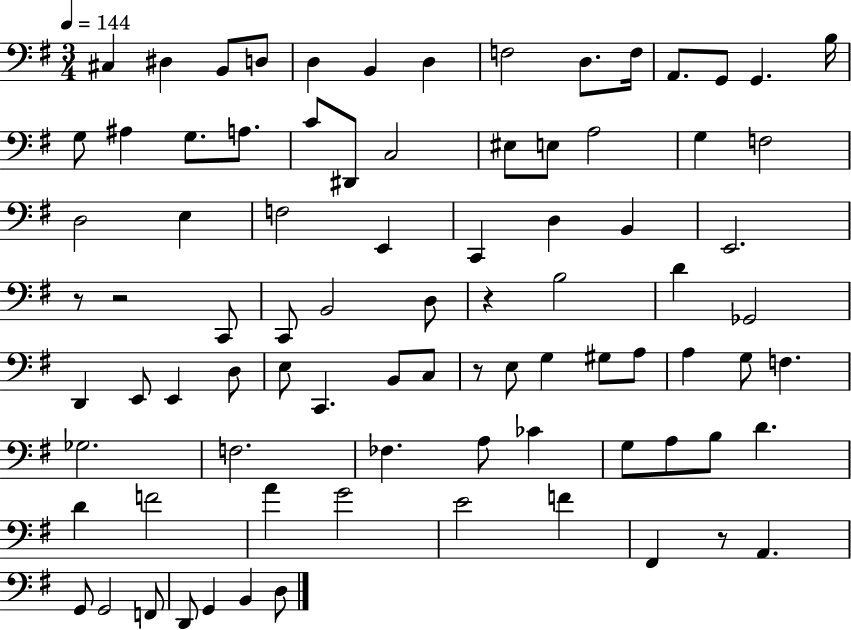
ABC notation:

X:1
T:
M:3/4
L:1/8
Q:1/4=144
K:G clef=bass
^C,2 ^D,2 B,, =D, | D,2 B,,2 D,2 | =F,4 D,3/2 =F,/2 | A,,3/2 G,, G,,3 B,/2 |
G, ^A,2 G,3/2 =A,3/2 | C ^D,, C,4 | ^E, =E, A,4 | G,2 =F,4 |
D,4 E,2 | =F,4 E,,2 | C,,2 D,2 B,,2 | E,,6 |
z z4 C,, | C,, B,,4 D, | z2 B,4 | D2 _G,,4 |
D,,2 E,, E,,2 D, | E, C,,3 B,, C, | z E, G,2 ^G, A, | A,2 G, =F,3 |
_G,6 | =F,6 | _F,3 A, _C2 | G, A, B, D3 |
D2 =F4 | A2 G4 | E4 =F2 | F,,2 z A,,3 |
G,, G,,4 =F,, | D,, G,,2 B,,2 D, |]